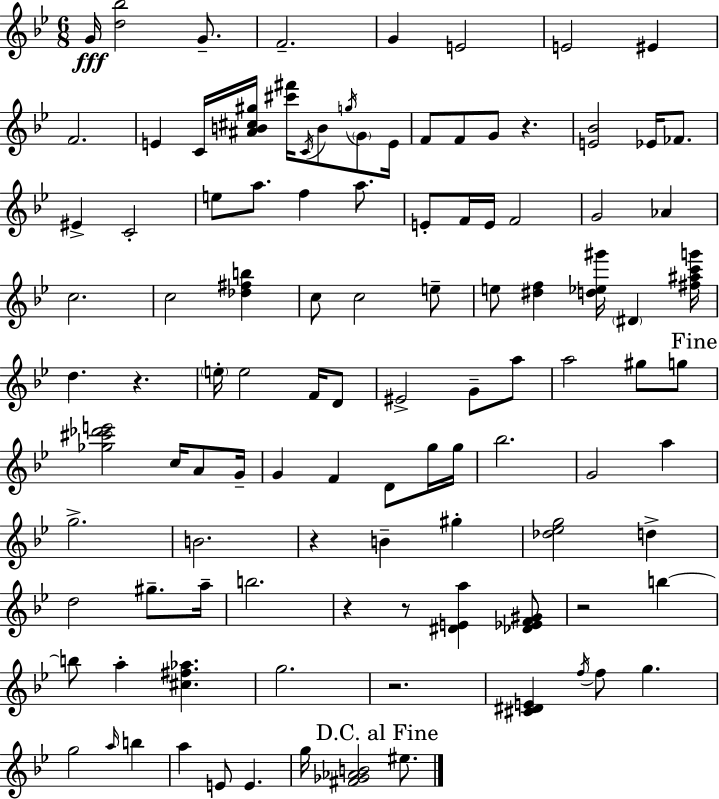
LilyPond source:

{
  \clef treble
  \numericTimeSignature
  \time 6/8
  \key bes \major
  g'16\fff <d'' bes''>2 g'8.-- | f'2.-- | g'4 e'2 | e'2 eis'4 | \break f'2. | e'4 c'16 <ais' b' cis'' gis''>16 <cis''' fis'''>16 \acciaccatura { c'16 } b'8 \acciaccatura { g''16 } \parenthesize g'8 e'16 | f'8 f'8 g'8 r4. | <e' bes'>2 ees'16 fes'8. | \break eis'4-> c'2-. | e''8 a''8. f''4 a''8. | e'8-. f'16 e'16 f'2 | g'2 aes'4 | \break c''2. | c''2 <des'' fis'' b''>4 | c''8 c''2 e''8-- | e''8 <dis'' f''>4 <d'' ees'' gis'''>16 \parenthesize dis'4 <fis'' ais'' c''' g'''>16 | \break d''4. r4. | \parenthesize e''16-. e''2 f'16 d'8 | eis'2-> g'8-- a''8 | a''2 gis''8 g''8 | \break \once \override Score.RehearsalMark.break-visibility = #begin-of-line-invisible \once \override Score.RehearsalMark.self-alignment-X = #RIGHT \mark "Fine" <ges'' cis''' des''' e'''>2 c''16 a'8 g'16-- | g'4 f'4 d'8 g''16 g''16 | bes''2. | g'2 a''4 | \break g''2.-> | b'2. | r4 b'4-- gis''4-. | <des'' ees'' g''>2 d''4-> | \break d''2 gis''8.-- a''16-- | b''2. | r4 r8 <dis' e' a''>4 <des' ees' f' gis'>8 | r2 b''4~ | \break b''8 a''4-. <cis'' fis'' aes''>4. | g''2. | r2. | <cis' dis' e'>4 \acciaccatura { f''16 } f''8 g''4. | \break g''2 \grace { a''16 } b''4 | a''4 e'8 e'4. | g''16 <fis' ges' aes' b'>2 eis''8. | \once \override Score.RehearsalMark.break-visibility = #begin-of-line-invisible \once \override Score.RehearsalMark.self-alignment-X = #RIGHT \mark "D.C. al Fine" \bar "|."
}